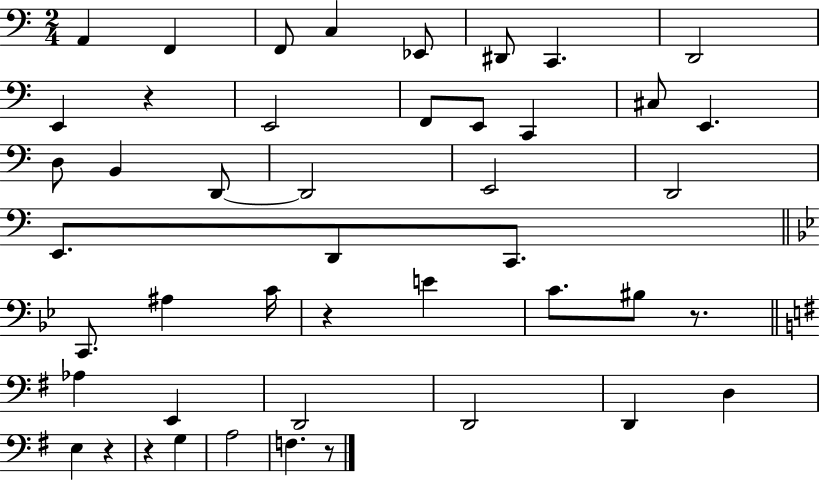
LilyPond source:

{
  \clef bass
  \numericTimeSignature
  \time 2/4
  \key c \major
  a,4 f,4 | f,8 c4 ees,8 | dis,8 c,4. | d,2 | \break e,4 r4 | e,2 | f,8 e,8 c,4 | cis8 e,4. | \break d8 b,4 d,8~ | d,2 | e,2 | d,2 | \break e,8. d,8 c,8. | \bar "||" \break \key g \minor c,8. ais4 c'16 | r4 e'4 | c'8. bis8 r8. | \bar "||" \break \key e \minor aes4 e,4 | d,2 | d,2 | d,4 d4 | \break e4 r4 | r4 g4 | a2 | f4. r8 | \break \bar "|."
}